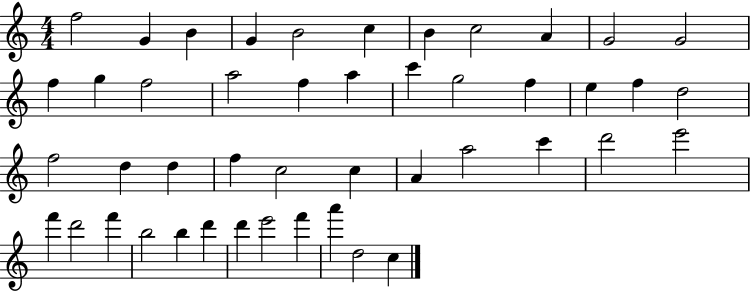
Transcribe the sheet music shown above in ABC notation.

X:1
T:
M:4/4
L:1/8
K:C
f4 G2 B2 | G2 B4 c2 | B2 c4 A2 | G4 G4 |
f2 g2 f4 | a4 f2 a2 | c'2 g4 f2 | e2 f2 d4 |
f4 d2 d2 | f2 c4 c2 | A2 a4 c'2 | d'4 e'4 |
f'2 d'4 f'2 | b4 b2 d'2 | d'2 e'4 f'2 | a'2 d4 c2 |]